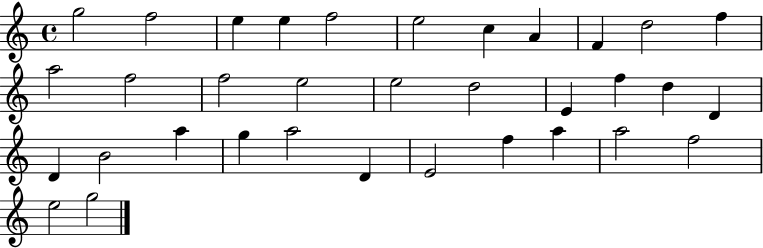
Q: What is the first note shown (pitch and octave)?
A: G5